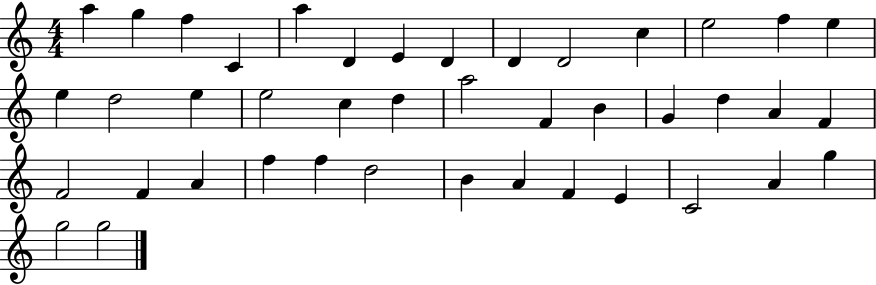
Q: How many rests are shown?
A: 0